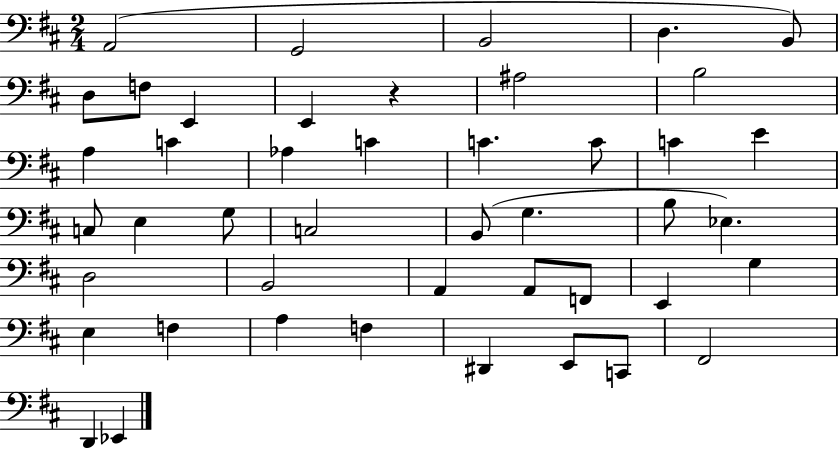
A2/h G2/h B2/h D3/q. B2/e D3/e F3/e E2/q E2/q R/q A#3/h B3/h A3/q C4/q Ab3/q C4/q C4/q. C4/e C4/q E4/q C3/e E3/q G3/e C3/h B2/e G3/q. B3/e Eb3/q. D3/h B2/h A2/q A2/e F2/e E2/q G3/q E3/q F3/q A3/q F3/q D#2/q E2/e C2/e F#2/h D2/q Eb2/q